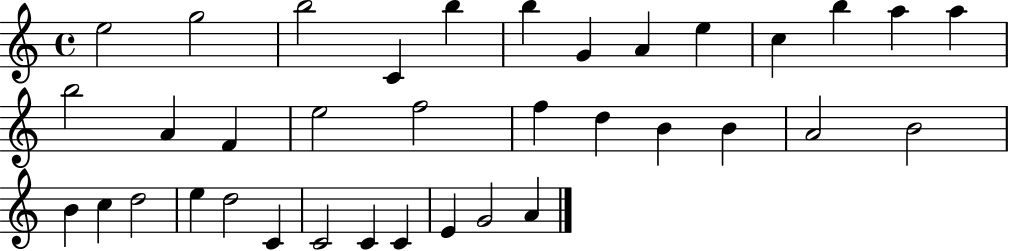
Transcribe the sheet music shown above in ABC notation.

X:1
T:
M:C
L:1/8
K:C
e4 g4 | b4 C2 b2 | b2 G2 A2 e2 | c2 b2 a2 a2 |
b4 A2 F2 | e4 f4 | f2 d2 B2 B2 | A4 B4 |
B2 c2 d4 | e2 d4 C2 | C4 C2 C2 | E2 G4 A2 |]